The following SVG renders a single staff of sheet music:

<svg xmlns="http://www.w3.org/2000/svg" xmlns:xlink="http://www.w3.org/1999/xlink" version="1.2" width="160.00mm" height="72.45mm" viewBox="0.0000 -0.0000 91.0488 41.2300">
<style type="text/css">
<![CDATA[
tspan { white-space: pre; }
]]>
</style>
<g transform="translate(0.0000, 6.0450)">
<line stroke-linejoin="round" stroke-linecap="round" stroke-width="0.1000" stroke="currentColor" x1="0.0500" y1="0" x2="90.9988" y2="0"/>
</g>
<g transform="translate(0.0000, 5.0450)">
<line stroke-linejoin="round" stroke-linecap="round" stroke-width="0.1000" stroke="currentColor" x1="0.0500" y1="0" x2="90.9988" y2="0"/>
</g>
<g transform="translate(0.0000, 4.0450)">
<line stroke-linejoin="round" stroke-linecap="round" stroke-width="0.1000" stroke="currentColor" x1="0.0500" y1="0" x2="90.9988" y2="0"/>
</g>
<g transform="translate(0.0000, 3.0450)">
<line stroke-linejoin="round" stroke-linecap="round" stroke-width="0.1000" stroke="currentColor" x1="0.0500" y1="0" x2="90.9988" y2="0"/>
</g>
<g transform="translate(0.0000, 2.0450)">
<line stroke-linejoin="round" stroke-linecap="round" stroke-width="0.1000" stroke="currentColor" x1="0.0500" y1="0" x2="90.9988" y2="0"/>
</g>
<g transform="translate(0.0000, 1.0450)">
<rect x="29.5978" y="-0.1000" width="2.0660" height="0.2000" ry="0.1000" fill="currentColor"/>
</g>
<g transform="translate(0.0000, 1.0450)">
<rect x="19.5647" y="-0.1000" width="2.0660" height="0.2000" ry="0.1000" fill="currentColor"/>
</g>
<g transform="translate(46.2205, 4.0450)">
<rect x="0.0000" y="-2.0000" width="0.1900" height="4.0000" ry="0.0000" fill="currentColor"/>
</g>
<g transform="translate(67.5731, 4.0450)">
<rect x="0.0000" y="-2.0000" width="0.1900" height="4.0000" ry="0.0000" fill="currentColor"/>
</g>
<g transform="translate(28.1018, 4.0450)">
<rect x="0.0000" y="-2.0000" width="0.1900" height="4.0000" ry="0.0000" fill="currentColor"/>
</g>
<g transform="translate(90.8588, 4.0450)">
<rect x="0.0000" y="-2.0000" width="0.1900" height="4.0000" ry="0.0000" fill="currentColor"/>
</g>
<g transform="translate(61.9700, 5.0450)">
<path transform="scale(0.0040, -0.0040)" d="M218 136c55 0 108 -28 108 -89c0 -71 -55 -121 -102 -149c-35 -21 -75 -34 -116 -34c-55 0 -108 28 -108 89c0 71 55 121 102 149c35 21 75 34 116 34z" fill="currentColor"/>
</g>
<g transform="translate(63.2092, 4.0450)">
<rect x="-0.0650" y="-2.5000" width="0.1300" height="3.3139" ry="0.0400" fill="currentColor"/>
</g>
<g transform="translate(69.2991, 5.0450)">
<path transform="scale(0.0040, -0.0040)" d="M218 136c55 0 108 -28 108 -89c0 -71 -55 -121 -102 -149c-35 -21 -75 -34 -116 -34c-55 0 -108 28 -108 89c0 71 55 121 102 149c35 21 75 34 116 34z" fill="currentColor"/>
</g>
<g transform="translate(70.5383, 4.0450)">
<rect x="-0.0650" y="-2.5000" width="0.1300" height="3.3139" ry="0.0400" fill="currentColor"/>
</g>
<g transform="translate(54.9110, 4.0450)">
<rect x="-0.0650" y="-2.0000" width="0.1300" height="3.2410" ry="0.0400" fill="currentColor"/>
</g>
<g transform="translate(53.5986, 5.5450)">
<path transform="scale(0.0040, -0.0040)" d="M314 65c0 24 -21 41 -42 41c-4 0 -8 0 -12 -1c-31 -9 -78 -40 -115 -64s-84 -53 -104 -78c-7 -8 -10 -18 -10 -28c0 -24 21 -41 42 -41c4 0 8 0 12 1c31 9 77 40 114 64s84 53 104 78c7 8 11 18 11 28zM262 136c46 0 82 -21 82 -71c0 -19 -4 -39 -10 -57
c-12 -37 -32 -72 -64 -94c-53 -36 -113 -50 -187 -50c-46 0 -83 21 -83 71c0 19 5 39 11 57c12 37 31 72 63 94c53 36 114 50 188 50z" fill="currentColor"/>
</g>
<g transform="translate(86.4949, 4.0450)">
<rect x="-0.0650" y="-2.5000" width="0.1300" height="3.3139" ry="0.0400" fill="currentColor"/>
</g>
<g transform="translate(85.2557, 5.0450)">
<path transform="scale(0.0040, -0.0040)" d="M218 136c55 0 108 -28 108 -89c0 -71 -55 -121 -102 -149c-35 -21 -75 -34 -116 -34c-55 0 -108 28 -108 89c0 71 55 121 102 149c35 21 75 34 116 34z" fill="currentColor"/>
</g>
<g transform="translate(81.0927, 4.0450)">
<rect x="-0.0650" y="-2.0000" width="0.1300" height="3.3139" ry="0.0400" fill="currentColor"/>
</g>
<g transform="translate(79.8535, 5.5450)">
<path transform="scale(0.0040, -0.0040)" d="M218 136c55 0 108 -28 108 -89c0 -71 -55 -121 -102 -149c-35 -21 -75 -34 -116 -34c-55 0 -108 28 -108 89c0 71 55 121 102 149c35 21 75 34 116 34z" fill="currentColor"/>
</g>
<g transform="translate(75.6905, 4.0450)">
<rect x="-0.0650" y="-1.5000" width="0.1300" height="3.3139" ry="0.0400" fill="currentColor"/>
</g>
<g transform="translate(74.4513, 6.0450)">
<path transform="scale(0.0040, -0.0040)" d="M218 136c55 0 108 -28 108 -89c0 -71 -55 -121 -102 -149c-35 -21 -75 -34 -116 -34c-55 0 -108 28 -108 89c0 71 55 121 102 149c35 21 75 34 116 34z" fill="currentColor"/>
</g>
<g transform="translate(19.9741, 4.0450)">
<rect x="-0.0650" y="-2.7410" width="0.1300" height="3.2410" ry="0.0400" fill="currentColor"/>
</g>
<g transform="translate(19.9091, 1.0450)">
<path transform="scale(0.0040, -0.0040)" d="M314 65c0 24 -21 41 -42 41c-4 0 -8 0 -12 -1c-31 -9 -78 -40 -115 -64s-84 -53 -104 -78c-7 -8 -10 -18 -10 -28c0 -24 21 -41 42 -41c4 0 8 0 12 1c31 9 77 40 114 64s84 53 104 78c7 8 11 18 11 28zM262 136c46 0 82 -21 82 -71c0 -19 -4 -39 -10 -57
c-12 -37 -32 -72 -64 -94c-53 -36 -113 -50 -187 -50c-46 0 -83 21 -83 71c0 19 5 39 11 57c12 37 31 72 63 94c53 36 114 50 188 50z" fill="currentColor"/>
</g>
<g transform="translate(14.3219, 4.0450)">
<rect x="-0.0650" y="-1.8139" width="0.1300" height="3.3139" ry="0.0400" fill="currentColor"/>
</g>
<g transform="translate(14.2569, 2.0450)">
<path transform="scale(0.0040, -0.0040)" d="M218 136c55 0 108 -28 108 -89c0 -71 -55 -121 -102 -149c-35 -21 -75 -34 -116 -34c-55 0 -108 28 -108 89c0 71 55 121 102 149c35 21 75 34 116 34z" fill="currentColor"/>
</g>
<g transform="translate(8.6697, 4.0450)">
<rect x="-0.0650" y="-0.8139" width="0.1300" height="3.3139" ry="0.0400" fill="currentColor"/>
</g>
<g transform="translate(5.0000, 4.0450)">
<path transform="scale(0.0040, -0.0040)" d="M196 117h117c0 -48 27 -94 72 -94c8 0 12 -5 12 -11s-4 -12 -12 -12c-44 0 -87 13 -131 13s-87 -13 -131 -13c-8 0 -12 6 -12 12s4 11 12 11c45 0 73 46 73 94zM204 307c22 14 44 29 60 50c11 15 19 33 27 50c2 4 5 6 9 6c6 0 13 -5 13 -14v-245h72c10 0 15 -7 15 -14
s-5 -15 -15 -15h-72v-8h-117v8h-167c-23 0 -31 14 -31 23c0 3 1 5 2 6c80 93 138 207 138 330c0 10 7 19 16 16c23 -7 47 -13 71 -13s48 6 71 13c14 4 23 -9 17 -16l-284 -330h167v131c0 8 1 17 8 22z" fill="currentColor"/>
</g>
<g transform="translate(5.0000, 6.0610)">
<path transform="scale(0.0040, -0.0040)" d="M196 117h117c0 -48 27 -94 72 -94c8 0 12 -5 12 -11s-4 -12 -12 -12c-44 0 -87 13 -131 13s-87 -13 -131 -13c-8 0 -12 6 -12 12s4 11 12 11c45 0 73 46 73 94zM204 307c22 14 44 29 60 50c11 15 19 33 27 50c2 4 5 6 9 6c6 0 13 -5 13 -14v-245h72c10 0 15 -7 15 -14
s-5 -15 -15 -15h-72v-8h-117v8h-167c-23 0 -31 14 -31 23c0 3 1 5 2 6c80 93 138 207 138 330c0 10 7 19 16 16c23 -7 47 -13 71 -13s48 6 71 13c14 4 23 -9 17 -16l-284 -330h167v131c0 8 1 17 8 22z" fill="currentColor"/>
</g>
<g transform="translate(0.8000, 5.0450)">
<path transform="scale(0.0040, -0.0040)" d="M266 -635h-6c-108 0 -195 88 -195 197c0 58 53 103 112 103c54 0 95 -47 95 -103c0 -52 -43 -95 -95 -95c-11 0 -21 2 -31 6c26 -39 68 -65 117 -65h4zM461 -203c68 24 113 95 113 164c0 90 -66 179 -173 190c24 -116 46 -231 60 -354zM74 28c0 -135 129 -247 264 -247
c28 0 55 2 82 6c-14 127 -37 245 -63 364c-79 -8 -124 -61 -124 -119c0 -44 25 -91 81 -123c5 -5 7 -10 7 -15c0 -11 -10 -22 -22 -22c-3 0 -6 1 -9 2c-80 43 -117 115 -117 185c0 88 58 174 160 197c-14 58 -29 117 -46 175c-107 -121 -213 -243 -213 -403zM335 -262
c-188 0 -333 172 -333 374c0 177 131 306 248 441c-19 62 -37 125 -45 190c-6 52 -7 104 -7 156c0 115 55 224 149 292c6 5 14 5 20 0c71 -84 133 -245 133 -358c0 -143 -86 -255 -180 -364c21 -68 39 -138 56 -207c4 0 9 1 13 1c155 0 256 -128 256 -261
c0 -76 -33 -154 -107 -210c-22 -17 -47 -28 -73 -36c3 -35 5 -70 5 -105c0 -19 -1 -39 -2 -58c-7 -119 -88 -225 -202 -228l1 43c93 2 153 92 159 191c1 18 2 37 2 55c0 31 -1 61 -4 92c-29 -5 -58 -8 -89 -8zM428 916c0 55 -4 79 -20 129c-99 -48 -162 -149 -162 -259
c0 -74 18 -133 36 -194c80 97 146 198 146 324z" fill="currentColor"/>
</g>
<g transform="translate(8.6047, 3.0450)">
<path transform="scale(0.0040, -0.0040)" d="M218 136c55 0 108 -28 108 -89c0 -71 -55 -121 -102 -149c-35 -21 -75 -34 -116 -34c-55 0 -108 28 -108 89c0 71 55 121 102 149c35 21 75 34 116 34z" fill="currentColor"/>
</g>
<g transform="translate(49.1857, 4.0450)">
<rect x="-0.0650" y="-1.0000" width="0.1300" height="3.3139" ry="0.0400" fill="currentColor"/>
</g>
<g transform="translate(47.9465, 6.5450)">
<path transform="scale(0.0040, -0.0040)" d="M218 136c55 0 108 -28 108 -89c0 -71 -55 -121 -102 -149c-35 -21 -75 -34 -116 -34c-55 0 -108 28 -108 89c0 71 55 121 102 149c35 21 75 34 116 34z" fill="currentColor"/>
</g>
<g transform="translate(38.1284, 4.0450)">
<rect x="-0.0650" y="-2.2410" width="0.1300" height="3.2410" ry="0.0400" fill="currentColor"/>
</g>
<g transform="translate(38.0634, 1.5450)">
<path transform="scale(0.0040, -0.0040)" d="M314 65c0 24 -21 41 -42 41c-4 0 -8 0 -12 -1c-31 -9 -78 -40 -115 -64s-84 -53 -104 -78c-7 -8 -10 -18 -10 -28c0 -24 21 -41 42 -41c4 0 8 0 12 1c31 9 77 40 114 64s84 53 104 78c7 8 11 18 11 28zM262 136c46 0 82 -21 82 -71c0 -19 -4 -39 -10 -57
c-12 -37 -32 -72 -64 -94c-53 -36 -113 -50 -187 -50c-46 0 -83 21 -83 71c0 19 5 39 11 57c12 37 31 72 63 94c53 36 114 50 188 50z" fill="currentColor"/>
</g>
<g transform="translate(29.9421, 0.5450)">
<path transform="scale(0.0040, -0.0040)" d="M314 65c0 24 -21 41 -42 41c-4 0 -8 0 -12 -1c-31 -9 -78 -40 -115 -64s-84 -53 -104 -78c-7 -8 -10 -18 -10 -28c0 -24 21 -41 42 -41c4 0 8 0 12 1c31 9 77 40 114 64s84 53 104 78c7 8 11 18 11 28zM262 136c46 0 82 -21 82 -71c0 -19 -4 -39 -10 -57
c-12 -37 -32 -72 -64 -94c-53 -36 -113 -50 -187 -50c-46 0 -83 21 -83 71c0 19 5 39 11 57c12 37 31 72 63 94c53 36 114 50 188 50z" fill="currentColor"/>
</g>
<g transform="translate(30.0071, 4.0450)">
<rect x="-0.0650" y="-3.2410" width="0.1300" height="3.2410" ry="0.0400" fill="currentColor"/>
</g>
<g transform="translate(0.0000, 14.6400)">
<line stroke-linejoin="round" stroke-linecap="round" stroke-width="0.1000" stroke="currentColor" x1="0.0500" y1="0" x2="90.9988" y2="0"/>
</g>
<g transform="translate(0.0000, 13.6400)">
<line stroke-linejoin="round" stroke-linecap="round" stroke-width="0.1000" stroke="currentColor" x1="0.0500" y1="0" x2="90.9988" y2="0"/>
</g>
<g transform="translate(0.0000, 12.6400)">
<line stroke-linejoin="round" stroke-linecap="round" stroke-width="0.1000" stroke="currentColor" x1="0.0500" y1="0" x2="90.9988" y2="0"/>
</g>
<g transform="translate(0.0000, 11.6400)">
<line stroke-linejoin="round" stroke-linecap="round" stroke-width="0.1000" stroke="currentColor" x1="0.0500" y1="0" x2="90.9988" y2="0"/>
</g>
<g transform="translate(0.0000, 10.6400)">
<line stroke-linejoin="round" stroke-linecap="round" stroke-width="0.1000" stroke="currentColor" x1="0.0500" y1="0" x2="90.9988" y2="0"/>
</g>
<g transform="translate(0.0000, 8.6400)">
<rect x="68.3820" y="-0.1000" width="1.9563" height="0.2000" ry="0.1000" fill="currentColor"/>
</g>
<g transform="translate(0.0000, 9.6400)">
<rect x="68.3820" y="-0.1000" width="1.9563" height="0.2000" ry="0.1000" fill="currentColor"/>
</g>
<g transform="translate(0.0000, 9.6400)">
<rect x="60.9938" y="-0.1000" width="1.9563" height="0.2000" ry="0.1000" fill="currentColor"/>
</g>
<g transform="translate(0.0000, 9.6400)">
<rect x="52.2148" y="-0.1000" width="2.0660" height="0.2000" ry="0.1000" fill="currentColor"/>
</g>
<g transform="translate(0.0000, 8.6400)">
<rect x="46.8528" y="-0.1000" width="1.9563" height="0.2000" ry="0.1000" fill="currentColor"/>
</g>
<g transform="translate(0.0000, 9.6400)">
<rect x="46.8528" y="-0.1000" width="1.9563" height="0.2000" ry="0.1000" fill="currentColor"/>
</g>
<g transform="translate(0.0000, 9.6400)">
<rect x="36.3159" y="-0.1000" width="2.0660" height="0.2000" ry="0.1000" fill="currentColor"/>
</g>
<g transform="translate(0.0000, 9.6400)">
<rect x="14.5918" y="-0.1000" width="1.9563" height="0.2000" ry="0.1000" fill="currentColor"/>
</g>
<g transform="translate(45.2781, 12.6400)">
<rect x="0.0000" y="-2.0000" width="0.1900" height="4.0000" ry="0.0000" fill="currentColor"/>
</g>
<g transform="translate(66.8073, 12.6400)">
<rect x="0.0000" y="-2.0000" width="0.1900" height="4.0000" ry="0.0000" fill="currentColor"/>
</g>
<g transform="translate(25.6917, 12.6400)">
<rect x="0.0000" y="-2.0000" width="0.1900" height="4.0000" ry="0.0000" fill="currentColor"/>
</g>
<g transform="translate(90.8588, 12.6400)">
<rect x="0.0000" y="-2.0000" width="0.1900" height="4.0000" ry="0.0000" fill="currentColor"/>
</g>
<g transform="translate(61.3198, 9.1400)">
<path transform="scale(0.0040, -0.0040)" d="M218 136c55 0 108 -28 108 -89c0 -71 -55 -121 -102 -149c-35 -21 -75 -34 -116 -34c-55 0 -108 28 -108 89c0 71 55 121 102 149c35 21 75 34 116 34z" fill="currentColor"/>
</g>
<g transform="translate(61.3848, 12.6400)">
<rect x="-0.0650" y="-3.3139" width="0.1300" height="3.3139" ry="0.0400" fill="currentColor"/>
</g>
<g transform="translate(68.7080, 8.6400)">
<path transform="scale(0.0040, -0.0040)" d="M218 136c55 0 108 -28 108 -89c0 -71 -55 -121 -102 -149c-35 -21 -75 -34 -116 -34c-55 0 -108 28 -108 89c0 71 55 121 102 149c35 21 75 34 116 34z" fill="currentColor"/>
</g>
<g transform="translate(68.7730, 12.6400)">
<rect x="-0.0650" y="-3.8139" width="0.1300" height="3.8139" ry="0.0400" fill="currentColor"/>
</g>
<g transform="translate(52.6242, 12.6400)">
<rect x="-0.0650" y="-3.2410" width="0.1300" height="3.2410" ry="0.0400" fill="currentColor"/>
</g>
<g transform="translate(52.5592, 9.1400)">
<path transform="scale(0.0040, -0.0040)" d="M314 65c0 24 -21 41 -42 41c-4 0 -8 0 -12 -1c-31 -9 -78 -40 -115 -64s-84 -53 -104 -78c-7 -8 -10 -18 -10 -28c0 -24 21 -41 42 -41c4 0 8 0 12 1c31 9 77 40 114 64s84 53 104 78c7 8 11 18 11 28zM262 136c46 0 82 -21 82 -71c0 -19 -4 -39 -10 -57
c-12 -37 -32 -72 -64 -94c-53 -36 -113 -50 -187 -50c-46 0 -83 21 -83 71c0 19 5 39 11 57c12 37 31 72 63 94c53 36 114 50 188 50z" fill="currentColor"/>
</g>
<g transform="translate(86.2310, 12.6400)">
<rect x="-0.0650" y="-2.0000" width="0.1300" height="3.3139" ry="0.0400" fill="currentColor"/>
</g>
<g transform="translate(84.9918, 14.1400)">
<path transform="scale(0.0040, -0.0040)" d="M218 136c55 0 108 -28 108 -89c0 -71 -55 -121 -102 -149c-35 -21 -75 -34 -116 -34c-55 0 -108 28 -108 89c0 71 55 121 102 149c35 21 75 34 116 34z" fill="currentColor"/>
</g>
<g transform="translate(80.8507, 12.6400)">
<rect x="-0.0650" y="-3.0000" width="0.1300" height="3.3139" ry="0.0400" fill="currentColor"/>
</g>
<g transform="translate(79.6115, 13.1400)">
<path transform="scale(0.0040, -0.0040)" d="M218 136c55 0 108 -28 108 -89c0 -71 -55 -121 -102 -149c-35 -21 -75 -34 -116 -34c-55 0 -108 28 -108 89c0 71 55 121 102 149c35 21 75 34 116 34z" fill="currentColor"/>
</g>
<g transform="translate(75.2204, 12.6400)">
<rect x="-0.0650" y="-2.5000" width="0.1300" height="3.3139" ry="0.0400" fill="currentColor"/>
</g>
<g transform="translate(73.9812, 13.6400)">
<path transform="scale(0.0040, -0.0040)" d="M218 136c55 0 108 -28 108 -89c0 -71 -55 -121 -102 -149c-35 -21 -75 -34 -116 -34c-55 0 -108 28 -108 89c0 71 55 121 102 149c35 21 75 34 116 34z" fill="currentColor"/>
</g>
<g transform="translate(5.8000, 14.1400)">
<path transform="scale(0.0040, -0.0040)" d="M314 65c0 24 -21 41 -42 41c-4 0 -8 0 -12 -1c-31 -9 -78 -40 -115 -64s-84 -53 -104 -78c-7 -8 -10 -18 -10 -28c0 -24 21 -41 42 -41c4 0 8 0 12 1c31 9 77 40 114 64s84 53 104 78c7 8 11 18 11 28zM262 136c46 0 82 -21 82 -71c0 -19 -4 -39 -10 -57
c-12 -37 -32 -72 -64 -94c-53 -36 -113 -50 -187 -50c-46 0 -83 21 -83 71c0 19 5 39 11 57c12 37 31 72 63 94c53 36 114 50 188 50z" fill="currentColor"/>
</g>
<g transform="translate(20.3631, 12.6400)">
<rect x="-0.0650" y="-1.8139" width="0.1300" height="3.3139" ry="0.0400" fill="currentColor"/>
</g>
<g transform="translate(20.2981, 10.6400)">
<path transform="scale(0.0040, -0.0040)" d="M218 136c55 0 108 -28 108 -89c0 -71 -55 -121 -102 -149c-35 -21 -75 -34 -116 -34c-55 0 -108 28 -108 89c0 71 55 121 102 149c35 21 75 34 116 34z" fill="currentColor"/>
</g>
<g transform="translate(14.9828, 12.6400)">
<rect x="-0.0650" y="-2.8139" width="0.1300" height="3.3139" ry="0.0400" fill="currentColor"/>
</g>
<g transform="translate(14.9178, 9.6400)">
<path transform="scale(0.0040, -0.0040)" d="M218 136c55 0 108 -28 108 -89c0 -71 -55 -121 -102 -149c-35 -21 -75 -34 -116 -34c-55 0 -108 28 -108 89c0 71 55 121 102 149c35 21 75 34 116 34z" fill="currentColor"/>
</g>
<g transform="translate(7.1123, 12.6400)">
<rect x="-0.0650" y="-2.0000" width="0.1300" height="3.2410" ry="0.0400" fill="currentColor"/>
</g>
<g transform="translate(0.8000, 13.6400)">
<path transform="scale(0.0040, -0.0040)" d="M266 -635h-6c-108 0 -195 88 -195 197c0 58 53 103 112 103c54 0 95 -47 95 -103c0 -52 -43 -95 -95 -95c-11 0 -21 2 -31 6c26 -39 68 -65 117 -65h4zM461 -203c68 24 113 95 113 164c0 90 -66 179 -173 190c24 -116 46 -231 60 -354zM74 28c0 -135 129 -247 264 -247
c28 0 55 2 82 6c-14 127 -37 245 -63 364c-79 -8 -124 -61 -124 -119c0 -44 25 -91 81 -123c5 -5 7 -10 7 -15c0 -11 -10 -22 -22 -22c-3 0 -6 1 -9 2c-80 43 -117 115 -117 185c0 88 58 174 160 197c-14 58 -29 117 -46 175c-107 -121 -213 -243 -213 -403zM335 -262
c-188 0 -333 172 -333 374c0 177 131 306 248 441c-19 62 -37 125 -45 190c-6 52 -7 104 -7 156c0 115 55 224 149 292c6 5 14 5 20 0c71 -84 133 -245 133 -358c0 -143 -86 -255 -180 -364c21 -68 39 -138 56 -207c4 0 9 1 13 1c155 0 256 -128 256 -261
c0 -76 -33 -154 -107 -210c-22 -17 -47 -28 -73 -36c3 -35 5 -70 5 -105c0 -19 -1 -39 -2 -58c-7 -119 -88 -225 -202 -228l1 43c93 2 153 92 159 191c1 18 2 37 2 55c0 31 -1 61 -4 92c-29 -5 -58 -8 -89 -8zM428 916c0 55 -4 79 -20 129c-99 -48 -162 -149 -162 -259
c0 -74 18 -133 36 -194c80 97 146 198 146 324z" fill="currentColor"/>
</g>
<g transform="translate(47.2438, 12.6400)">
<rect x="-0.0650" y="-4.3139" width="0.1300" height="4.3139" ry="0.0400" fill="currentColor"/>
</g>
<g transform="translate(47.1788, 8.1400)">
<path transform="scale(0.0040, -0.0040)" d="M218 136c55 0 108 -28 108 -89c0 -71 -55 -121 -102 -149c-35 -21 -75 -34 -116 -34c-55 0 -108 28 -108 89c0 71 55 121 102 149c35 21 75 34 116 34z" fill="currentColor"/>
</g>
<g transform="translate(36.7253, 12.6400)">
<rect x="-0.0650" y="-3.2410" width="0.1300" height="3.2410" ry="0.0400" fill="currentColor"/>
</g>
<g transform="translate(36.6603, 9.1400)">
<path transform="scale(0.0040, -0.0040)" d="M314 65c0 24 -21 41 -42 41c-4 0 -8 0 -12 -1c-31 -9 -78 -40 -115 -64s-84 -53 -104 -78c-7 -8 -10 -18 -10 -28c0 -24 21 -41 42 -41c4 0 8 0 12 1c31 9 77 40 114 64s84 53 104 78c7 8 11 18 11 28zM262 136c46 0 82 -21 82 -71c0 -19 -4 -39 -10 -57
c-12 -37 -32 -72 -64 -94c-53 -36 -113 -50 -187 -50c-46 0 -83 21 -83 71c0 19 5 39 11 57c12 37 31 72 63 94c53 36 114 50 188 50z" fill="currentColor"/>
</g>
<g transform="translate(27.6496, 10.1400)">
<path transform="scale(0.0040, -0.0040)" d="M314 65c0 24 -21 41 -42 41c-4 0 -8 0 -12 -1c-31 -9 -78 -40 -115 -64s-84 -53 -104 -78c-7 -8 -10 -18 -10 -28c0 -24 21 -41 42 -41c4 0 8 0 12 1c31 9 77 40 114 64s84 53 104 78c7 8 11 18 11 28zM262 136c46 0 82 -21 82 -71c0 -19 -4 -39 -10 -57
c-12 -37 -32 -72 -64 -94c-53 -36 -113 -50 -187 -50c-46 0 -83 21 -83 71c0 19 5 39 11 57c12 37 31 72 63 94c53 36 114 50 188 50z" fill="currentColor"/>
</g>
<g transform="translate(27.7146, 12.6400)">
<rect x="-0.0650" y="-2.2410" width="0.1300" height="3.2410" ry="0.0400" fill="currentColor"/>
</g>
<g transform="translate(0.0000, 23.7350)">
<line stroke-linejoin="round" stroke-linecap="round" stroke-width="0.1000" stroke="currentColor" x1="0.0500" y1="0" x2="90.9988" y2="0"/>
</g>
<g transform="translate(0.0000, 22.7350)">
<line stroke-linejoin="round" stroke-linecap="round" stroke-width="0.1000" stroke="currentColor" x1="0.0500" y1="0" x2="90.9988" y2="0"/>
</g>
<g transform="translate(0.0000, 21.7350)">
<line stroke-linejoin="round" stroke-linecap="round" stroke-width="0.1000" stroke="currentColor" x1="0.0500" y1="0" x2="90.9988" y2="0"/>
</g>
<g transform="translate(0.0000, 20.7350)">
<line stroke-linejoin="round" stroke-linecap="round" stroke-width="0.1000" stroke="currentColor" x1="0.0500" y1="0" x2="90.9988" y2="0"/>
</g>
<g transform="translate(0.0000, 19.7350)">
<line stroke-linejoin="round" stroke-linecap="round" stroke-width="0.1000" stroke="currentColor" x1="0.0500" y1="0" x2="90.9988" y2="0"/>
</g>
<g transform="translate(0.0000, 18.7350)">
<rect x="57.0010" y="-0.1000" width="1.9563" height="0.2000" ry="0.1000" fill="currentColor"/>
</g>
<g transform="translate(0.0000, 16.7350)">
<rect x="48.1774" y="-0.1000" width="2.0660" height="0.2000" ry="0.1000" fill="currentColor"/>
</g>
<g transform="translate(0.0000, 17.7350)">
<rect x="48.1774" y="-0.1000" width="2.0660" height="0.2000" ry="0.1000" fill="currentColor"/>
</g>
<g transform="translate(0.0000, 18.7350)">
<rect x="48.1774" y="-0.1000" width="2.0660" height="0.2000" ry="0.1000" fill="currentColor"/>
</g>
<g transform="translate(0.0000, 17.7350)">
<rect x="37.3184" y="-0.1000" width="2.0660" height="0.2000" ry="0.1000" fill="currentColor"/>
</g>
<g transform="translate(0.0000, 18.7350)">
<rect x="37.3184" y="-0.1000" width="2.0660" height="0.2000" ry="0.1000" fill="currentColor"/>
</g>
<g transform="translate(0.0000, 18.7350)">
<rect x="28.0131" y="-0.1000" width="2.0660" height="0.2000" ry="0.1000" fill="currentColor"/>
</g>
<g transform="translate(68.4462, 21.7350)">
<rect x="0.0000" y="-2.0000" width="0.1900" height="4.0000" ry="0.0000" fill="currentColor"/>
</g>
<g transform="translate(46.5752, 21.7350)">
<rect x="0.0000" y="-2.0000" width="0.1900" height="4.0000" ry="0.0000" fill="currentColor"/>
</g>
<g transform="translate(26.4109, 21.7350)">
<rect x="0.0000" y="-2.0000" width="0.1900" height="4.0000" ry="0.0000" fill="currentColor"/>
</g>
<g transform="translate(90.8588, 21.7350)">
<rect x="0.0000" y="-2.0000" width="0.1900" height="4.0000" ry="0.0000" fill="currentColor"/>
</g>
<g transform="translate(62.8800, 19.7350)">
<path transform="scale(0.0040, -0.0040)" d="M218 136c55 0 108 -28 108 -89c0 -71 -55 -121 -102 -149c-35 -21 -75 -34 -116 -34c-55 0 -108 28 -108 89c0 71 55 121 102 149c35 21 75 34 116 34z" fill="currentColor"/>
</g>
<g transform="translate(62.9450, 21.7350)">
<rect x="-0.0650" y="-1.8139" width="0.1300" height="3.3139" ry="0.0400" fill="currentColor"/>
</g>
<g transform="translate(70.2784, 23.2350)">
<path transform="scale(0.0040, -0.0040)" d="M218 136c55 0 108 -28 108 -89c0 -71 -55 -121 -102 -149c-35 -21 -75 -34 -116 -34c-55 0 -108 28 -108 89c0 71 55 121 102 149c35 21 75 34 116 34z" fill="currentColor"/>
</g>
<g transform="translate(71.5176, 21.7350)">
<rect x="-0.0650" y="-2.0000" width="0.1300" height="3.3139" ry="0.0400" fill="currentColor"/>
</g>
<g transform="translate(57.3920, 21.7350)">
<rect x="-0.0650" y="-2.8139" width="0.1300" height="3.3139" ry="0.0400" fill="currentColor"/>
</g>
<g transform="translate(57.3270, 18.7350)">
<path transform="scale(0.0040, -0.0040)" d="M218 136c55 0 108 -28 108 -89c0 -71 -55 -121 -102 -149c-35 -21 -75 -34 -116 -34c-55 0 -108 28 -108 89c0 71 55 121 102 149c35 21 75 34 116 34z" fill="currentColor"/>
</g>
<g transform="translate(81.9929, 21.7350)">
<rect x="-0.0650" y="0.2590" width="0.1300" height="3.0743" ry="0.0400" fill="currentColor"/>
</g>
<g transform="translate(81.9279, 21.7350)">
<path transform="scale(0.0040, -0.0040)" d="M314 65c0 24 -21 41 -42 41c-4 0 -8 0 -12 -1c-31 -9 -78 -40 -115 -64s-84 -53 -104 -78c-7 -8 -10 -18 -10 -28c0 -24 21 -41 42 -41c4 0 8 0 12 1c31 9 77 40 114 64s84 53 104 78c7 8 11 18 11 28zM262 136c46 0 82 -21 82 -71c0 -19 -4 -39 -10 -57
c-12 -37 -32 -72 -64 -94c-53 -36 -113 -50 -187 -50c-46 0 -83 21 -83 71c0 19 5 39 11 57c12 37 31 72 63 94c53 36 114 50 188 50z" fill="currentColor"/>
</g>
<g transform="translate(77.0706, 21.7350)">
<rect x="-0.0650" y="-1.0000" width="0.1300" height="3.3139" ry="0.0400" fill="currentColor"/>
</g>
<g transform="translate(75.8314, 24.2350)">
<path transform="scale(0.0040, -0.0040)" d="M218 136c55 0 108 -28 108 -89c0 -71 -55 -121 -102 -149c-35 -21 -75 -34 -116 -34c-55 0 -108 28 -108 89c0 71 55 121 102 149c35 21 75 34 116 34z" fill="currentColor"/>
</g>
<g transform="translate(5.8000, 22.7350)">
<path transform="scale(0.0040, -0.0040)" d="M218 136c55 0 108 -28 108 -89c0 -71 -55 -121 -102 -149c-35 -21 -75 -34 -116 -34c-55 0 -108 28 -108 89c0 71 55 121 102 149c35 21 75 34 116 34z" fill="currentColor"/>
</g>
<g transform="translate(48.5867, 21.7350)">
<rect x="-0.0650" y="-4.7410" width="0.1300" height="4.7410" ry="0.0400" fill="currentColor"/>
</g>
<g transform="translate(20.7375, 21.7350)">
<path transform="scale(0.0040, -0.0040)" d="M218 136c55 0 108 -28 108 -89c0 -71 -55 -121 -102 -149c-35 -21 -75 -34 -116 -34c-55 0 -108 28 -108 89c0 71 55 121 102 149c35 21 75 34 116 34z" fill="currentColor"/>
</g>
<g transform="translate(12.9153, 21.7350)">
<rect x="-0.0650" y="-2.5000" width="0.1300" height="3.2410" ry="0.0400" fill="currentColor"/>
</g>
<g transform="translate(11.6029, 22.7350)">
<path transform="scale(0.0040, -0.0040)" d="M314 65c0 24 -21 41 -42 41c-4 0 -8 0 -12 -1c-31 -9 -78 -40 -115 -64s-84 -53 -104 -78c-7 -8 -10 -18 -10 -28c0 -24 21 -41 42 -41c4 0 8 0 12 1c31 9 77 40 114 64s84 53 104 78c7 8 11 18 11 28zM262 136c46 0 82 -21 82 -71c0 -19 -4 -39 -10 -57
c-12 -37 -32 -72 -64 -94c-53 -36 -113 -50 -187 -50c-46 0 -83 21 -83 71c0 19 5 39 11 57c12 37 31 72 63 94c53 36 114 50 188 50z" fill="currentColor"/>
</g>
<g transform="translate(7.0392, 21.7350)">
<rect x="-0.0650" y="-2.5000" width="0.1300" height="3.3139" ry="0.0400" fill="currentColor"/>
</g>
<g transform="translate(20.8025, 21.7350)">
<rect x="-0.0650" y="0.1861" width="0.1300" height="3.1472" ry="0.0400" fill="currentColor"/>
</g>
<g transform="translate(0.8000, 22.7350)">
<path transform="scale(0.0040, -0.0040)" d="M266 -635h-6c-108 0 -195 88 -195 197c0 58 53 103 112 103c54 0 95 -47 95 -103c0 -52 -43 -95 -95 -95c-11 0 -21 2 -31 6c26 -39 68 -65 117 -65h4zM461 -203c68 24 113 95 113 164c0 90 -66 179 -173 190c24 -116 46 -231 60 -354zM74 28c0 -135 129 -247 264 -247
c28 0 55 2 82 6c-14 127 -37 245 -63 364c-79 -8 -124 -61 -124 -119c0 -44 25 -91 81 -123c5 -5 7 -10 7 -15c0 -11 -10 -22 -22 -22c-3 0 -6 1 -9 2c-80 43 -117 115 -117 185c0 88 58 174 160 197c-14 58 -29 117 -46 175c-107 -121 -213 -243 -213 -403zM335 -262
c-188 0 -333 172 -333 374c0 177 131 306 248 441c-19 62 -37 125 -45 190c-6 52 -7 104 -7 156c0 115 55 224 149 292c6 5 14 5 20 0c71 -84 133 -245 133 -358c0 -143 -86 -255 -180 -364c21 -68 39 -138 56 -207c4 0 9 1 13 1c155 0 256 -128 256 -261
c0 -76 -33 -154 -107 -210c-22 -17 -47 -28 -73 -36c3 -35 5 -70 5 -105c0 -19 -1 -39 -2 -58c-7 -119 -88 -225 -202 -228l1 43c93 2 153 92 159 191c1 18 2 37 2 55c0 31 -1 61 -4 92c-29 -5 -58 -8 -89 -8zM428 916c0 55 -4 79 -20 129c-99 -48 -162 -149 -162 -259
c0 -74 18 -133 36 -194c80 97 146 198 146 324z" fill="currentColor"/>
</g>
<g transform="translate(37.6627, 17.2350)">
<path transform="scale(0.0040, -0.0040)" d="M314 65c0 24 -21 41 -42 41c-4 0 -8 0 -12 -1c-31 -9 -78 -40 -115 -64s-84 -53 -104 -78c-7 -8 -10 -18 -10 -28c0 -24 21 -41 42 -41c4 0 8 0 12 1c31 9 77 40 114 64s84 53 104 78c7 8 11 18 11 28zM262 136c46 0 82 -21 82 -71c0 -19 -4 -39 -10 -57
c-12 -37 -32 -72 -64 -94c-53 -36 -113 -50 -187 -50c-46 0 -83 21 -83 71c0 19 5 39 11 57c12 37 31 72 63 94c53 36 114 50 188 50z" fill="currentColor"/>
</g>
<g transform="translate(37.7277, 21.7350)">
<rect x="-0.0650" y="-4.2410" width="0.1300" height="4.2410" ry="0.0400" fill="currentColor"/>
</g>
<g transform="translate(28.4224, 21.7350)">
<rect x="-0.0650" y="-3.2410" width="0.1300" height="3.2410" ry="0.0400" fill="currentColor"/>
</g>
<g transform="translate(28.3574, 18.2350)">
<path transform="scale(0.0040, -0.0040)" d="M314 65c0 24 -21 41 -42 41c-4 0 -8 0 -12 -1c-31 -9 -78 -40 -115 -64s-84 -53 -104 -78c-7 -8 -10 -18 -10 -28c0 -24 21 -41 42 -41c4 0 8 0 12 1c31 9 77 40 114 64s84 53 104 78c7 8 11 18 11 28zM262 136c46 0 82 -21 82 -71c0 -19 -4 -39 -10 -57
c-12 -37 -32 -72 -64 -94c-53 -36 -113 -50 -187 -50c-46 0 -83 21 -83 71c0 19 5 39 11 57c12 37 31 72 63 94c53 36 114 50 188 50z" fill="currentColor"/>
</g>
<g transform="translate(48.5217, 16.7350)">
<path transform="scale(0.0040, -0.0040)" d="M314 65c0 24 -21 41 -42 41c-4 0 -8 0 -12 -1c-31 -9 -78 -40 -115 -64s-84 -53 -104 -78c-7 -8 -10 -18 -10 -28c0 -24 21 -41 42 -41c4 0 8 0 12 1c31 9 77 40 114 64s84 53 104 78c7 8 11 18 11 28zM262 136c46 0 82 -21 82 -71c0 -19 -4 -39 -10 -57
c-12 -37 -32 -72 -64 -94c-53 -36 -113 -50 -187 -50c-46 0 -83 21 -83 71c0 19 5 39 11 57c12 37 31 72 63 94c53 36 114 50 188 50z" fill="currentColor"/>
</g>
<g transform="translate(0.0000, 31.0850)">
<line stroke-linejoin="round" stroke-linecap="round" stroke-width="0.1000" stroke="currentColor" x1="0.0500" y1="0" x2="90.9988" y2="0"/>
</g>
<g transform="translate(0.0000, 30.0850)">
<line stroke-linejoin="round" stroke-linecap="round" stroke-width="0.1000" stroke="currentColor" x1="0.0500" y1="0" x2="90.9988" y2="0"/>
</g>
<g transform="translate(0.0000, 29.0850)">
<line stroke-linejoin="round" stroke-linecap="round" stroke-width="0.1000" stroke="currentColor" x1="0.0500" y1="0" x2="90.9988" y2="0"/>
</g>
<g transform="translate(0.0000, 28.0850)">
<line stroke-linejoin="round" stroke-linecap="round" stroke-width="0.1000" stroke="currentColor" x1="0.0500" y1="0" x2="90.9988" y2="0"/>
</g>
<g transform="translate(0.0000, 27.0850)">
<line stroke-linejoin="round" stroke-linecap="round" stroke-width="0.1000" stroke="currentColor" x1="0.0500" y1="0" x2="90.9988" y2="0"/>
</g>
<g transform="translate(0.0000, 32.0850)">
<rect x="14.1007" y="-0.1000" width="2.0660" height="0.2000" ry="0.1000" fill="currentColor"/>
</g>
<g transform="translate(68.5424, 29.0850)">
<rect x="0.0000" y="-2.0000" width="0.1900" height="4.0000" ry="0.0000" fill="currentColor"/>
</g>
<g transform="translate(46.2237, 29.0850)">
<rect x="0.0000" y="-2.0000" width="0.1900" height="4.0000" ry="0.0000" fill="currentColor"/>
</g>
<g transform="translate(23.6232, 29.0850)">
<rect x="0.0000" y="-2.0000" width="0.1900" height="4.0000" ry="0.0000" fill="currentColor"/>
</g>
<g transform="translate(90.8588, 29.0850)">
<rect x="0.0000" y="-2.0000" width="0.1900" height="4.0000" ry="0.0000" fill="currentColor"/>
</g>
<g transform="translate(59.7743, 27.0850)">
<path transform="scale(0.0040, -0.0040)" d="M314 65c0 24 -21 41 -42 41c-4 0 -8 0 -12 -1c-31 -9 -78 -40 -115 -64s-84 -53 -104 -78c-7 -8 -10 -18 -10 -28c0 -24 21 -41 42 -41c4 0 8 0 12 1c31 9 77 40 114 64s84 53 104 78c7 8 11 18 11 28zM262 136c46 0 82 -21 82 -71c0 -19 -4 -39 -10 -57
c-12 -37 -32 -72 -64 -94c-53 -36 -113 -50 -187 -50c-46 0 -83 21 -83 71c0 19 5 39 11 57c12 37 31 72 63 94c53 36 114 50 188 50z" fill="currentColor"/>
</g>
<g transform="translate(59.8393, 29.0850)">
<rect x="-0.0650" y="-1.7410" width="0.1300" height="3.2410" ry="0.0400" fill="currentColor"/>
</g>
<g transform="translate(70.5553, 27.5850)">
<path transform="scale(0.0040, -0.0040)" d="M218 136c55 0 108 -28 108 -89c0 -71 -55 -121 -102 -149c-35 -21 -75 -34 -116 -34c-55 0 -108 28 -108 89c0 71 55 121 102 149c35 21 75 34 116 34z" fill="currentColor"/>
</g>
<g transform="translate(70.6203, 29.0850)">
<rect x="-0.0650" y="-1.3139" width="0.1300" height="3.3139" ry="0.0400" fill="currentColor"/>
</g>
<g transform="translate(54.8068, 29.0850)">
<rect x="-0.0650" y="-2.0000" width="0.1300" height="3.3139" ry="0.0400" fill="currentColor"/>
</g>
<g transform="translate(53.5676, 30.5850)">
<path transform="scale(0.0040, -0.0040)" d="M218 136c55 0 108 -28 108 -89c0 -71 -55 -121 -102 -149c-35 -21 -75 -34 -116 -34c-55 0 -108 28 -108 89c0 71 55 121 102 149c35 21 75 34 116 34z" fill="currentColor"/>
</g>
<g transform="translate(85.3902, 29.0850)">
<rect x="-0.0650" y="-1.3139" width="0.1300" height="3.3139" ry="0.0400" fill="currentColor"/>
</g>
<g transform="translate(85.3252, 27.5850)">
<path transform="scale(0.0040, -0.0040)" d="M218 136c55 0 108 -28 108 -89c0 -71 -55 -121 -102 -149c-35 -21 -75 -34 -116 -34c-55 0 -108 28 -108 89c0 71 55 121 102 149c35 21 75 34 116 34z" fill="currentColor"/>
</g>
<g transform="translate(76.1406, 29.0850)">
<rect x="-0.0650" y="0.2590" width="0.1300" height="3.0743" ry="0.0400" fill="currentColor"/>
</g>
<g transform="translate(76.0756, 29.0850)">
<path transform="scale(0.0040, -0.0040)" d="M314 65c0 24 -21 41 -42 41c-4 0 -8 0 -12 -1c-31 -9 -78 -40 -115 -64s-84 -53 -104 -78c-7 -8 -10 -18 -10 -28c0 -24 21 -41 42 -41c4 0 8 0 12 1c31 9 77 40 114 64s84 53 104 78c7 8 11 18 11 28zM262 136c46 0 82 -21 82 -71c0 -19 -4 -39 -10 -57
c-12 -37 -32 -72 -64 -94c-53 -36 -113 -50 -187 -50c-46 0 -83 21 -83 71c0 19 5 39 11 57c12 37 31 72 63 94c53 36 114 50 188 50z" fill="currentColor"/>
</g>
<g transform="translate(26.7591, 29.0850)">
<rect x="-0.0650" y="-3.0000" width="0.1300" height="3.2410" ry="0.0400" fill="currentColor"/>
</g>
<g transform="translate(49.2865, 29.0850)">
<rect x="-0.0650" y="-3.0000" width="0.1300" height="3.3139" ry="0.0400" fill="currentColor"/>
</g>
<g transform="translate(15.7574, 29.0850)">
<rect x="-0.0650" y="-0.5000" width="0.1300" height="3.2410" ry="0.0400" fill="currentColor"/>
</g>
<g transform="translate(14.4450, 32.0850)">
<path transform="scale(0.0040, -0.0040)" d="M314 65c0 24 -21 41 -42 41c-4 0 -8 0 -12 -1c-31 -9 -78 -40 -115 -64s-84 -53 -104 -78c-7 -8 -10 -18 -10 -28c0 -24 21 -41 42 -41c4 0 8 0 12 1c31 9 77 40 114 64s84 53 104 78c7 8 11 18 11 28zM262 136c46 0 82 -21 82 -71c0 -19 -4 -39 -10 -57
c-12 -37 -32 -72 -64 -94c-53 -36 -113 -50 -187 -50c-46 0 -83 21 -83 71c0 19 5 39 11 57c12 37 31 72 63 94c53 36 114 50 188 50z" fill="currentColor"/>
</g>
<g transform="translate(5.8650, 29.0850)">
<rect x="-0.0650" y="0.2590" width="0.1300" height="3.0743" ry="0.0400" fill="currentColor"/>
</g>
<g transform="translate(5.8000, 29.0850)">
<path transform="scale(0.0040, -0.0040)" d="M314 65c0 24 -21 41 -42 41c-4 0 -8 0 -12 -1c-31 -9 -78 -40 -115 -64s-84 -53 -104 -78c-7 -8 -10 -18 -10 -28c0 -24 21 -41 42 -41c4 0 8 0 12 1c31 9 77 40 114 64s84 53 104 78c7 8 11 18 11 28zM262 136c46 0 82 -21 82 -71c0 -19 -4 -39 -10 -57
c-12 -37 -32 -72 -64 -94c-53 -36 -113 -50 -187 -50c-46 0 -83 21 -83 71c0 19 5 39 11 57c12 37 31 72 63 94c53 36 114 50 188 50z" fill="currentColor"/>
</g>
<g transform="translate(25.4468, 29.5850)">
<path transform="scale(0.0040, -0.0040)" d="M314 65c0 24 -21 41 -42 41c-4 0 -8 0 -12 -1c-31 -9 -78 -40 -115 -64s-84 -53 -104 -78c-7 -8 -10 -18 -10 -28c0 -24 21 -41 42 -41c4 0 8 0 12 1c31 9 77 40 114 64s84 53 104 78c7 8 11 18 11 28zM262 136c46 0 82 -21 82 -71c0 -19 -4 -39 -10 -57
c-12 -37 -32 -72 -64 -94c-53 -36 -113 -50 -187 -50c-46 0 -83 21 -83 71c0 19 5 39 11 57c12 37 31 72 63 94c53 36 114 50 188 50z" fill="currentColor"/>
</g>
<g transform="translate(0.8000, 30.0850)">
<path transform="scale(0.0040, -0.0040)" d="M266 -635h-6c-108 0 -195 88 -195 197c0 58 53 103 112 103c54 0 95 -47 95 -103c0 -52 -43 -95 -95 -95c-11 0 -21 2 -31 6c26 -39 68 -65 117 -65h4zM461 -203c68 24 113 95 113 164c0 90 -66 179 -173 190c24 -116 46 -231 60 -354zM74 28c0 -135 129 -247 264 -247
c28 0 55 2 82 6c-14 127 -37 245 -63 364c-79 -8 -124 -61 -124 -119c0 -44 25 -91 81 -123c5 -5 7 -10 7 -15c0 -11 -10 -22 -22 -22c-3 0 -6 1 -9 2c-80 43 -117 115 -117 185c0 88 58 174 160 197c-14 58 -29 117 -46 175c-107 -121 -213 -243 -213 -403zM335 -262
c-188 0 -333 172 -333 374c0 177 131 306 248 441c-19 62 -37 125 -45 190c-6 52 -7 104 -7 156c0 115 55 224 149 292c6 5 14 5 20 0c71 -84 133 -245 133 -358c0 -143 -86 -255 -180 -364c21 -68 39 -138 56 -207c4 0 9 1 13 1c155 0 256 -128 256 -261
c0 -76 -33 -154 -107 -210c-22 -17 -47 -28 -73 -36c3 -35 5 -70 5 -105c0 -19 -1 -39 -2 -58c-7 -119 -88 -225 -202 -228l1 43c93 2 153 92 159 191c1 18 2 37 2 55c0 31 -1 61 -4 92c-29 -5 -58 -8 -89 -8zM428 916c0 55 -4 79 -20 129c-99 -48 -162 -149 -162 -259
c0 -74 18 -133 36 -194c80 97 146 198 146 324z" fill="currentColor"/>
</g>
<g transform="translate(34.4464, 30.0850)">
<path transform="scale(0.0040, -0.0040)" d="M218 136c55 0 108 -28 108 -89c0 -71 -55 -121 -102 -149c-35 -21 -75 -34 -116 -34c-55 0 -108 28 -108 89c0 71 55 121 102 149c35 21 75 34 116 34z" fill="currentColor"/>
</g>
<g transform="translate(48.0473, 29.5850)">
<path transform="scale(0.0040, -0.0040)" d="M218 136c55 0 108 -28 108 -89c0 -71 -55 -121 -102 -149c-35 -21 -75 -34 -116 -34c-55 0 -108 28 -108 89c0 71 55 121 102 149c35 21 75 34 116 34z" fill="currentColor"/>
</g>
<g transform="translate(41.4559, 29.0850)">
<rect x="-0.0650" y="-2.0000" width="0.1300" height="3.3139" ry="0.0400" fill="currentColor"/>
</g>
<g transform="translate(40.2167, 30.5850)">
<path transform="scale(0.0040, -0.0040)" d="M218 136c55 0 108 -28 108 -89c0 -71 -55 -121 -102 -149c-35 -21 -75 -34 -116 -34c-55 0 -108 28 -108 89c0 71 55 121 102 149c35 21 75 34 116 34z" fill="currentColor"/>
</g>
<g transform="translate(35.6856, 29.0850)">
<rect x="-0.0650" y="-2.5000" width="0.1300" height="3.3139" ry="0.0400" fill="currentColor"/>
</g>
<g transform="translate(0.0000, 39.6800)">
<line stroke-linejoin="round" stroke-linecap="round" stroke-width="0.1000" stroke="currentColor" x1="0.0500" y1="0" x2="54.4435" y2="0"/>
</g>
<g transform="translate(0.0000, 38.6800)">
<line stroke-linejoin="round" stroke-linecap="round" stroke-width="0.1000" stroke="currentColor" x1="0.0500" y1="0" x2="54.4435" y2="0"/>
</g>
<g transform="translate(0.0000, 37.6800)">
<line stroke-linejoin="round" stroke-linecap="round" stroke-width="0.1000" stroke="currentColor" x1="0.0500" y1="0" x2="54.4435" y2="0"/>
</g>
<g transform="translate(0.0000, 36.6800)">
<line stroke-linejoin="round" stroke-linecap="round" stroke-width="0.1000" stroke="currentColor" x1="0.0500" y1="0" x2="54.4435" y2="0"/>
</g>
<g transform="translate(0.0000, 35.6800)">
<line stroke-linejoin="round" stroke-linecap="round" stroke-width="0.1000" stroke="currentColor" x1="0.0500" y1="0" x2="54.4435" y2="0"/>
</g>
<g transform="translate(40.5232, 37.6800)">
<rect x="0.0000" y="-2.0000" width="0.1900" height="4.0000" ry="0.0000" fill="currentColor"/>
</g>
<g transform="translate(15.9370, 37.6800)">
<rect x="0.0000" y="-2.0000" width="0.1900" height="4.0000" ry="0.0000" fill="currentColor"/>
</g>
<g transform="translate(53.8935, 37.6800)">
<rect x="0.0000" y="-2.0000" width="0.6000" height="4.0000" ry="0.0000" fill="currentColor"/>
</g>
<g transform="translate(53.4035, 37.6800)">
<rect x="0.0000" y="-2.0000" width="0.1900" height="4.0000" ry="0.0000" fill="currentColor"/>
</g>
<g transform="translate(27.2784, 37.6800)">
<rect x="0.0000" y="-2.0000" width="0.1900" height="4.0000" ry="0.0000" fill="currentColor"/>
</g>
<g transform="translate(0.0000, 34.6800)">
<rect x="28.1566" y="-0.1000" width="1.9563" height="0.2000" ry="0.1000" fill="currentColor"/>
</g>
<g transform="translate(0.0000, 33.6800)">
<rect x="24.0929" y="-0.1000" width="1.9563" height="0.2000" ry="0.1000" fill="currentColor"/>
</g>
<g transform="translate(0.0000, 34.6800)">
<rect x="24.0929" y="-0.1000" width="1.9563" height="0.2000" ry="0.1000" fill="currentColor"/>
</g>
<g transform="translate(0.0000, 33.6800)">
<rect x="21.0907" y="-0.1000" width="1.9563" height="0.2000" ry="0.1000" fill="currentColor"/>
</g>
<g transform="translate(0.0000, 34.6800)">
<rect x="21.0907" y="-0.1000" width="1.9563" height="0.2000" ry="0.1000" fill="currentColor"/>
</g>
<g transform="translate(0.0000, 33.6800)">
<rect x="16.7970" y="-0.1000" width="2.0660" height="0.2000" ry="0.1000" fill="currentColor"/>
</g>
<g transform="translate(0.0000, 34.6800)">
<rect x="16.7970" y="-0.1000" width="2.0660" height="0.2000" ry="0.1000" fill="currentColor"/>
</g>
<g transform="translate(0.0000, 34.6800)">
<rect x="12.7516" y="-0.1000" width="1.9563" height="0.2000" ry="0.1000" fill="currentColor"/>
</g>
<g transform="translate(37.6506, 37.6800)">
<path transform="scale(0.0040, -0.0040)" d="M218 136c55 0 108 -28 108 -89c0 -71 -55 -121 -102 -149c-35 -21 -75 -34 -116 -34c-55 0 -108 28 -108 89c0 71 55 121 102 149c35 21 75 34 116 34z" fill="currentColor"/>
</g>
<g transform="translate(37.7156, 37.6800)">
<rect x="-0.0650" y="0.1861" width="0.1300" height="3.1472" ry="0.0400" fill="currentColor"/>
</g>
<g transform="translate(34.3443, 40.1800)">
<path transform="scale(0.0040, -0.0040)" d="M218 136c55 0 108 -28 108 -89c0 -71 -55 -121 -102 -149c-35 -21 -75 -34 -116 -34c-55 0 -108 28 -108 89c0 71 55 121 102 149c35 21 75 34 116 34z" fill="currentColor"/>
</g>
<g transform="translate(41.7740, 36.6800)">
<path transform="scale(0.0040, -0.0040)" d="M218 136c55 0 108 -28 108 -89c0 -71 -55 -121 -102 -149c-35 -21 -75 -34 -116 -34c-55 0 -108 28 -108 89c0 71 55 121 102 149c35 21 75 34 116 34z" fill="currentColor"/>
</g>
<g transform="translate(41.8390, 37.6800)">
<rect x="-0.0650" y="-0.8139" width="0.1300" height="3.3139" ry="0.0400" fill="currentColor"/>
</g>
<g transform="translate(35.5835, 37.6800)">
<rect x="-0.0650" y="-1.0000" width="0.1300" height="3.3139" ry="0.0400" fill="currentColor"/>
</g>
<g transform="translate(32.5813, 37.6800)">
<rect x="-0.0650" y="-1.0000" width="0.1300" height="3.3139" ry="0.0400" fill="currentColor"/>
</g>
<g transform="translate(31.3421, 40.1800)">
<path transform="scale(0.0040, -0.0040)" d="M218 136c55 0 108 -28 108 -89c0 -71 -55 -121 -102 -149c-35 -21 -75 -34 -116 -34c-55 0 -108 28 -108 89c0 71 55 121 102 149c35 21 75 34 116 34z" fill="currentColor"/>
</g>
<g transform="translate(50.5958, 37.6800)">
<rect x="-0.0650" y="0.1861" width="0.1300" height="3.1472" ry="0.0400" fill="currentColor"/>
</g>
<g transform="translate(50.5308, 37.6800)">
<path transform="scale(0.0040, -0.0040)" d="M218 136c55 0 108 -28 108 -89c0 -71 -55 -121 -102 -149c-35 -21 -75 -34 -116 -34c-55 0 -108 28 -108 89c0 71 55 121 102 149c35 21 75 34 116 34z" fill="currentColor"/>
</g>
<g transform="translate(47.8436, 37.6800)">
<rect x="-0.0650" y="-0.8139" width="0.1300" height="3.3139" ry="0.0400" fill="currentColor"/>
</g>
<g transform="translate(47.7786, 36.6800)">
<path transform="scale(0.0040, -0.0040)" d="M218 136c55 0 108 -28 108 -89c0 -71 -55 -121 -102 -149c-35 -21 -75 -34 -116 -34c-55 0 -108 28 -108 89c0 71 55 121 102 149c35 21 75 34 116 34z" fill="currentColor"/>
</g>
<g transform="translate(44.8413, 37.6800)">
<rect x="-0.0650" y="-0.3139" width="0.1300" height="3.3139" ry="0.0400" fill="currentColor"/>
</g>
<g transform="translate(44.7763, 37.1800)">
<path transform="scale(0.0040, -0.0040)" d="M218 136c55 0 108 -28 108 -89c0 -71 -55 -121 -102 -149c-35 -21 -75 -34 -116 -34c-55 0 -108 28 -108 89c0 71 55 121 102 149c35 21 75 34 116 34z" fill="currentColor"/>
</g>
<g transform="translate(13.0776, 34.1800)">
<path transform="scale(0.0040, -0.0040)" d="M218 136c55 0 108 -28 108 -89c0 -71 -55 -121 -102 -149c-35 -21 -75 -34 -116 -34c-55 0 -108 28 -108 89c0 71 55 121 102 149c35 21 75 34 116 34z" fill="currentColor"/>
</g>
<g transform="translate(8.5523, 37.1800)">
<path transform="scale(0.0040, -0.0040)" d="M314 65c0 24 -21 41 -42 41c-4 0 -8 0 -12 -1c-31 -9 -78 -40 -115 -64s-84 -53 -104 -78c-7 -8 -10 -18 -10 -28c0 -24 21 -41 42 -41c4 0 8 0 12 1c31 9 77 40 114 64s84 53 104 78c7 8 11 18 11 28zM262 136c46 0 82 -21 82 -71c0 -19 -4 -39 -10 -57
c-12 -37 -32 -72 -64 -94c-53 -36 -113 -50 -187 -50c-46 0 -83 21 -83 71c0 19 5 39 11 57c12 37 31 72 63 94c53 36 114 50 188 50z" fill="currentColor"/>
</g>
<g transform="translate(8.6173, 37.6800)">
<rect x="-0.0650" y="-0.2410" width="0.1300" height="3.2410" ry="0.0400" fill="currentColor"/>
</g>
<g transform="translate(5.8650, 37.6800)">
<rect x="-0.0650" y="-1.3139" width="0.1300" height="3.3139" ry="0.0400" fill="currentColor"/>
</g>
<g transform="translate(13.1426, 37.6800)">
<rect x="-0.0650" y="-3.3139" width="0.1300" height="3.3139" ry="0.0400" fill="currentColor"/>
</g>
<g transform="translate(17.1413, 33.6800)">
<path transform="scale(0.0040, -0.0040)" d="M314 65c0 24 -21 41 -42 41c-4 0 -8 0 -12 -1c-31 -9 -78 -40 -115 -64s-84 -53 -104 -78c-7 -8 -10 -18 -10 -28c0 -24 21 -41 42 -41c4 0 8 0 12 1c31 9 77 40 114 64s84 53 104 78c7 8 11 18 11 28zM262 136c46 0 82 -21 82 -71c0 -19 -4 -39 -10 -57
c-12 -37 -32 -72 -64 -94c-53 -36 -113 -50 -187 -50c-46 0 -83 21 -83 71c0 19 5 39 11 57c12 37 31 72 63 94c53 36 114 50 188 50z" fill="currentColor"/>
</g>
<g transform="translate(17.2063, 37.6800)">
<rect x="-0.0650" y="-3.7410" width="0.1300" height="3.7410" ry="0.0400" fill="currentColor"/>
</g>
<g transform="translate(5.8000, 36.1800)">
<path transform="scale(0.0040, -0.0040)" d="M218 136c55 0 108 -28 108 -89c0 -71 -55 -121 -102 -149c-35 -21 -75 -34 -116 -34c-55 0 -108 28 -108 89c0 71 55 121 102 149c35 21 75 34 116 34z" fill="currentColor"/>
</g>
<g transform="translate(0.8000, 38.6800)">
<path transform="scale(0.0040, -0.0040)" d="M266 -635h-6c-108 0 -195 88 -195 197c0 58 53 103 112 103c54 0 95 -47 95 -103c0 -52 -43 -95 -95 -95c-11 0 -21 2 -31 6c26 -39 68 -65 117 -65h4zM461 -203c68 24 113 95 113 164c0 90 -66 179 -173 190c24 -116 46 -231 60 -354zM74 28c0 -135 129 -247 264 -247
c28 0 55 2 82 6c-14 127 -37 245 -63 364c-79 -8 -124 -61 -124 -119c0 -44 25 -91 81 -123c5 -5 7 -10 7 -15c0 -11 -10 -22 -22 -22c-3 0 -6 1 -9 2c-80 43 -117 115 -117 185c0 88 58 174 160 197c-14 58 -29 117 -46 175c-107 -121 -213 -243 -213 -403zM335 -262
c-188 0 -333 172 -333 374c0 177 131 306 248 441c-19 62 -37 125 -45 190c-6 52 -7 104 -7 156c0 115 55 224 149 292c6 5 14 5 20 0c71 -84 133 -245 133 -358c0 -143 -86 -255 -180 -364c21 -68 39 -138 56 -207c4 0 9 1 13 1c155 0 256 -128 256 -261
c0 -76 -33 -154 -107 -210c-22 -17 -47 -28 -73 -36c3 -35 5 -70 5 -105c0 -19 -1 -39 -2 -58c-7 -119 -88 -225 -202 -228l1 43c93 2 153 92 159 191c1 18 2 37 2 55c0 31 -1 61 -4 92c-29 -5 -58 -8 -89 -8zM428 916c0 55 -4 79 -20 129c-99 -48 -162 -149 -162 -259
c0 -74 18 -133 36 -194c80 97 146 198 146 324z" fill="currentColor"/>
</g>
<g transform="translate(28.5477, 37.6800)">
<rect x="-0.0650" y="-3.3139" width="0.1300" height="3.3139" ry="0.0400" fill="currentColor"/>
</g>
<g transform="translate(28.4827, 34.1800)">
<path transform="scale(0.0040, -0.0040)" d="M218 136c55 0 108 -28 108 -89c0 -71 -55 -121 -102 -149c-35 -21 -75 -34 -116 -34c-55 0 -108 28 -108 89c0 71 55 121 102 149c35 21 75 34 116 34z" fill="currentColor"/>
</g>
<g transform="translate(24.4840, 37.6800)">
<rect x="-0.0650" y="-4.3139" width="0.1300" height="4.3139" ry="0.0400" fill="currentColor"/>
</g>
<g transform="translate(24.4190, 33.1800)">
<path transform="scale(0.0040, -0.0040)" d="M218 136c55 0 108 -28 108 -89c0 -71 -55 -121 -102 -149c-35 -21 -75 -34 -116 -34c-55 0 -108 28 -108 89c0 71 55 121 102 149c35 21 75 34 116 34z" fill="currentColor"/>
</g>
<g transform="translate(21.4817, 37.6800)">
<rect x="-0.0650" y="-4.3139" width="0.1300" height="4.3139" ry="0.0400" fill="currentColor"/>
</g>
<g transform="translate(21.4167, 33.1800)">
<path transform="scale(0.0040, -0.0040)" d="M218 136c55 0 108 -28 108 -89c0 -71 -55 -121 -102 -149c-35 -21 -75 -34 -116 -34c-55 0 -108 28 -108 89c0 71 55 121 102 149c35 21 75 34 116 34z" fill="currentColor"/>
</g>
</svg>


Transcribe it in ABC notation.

X:1
T:
M:4/4
L:1/8
K:C
d2 f2 a4 | b4 g4 | D2 F4 G2 | G2 E2 F2 G2 |
F4 a2 f2 | g4 b4 | d'2 b4 b2 | c'2 G2 A2 F2 |
G2 G4 B2 | b4 d'4 | e'4 a2 f2 | F2 D2 B4 |
B4 C4 | A4 G2 F2 | A2 F2 f4 | e2 B4 e2 |
e2 c4 b2 | c'4 d'2 d'2 | b2 D2 D2 B2 | d2 c2 d2 B2 |]